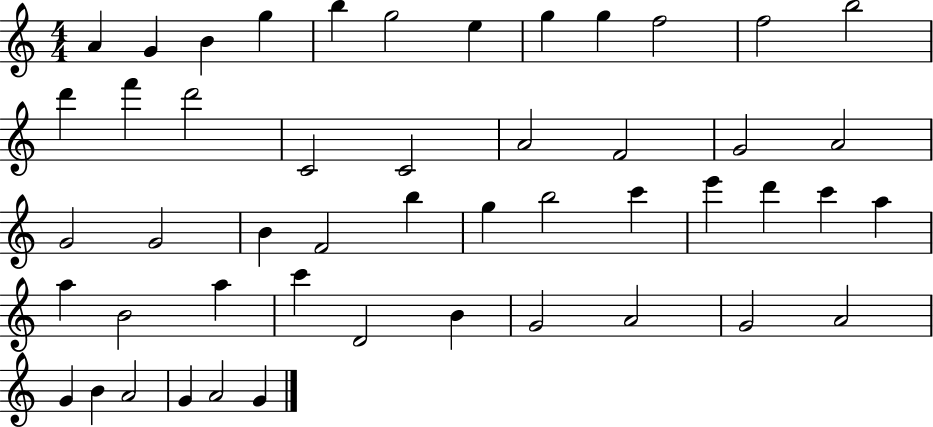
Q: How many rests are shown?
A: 0